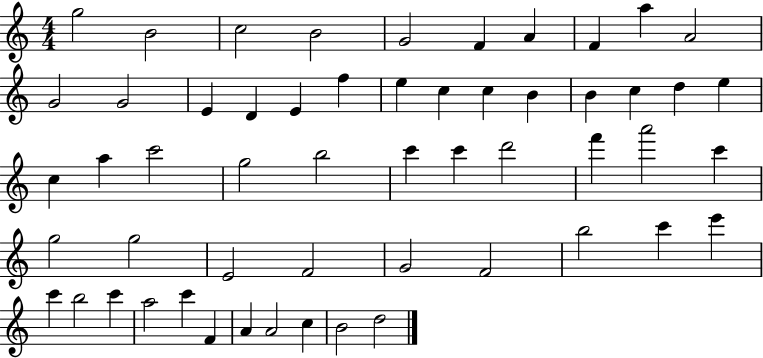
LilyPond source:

{
  \clef treble
  \numericTimeSignature
  \time 4/4
  \key c \major
  g''2 b'2 | c''2 b'2 | g'2 f'4 a'4 | f'4 a''4 a'2 | \break g'2 g'2 | e'4 d'4 e'4 f''4 | e''4 c''4 c''4 b'4 | b'4 c''4 d''4 e''4 | \break c''4 a''4 c'''2 | g''2 b''2 | c'''4 c'''4 d'''2 | f'''4 a'''2 c'''4 | \break g''2 g''2 | e'2 f'2 | g'2 f'2 | b''2 c'''4 e'''4 | \break c'''4 b''2 c'''4 | a''2 c'''4 f'4 | a'4 a'2 c''4 | b'2 d''2 | \break \bar "|."
}